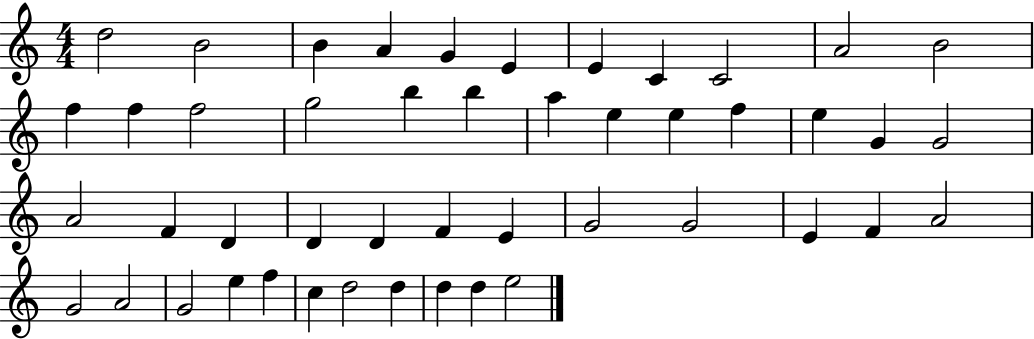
D5/h B4/h B4/q A4/q G4/q E4/q E4/q C4/q C4/h A4/h B4/h F5/q F5/q F5/h G5/h B5/q B5/q A5/q E5/q E5/q F5/q E5/q G4/q G4/h A4/h F4/q D4/q D4/q D4/q F4/q E4/q G4/h G4/h E4/q F4/q A4/h G4/h A4/h G4/h E5/q F5/q C5/q D5/h D5/q D5/q D5/q E5/h